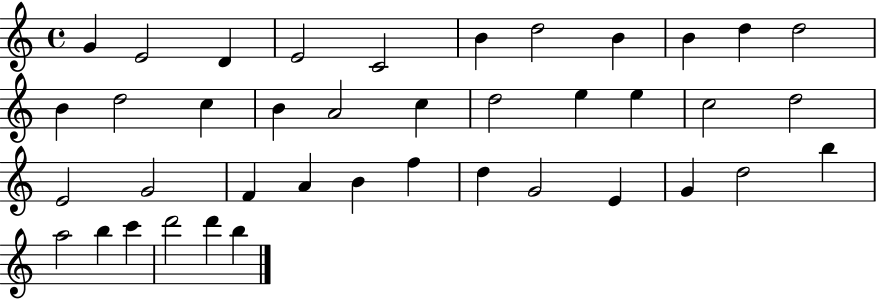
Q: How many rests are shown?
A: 0